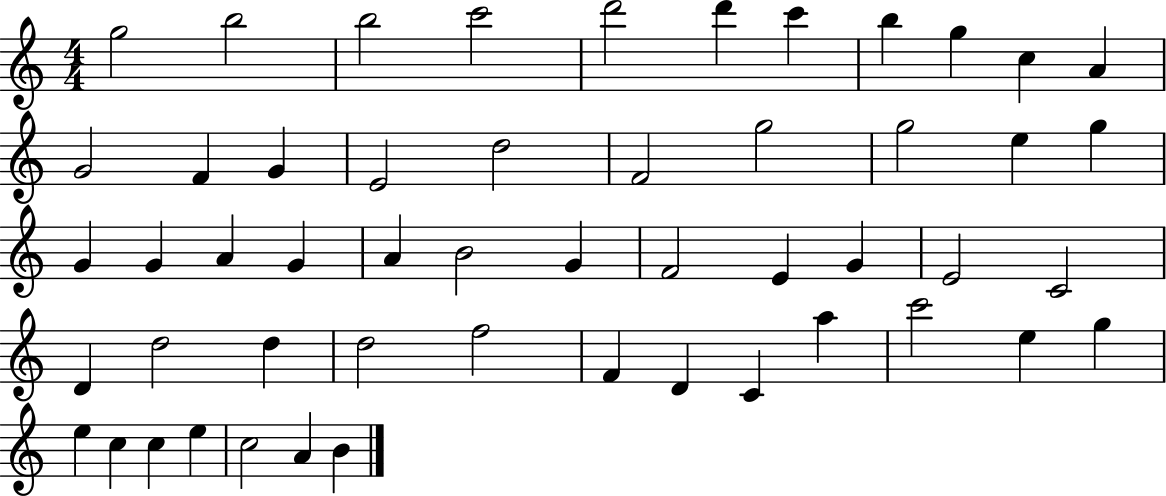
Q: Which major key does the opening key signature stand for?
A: C major